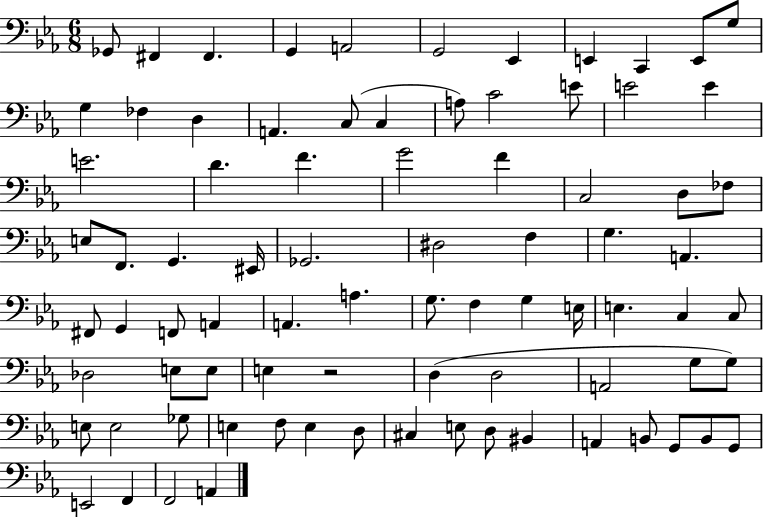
Gb2/e F#2/q F#2/q. G2/q A2/h G2/h Eb2/q E2/q C2/q E2/e G3/e G3/q Fb3/q D3/q A2/q. C3/e C3/q A3/e C4/h E4/e E4/h E4/q E4/h. D4/q. F4/q. G4/h F4/q C3/h D3/e Fb3/e E3/e F2/e. G2/q. E#2/s Gb2/h. D#3/h F3/q G3/q. A2/q. F#2/e G2/q F2/e A2/q A2/q. A3/q. G3/e. F3/q G3/q E3/s E3/q. C3/q C3/e Db3/h E3/e E3/e E3/q R/h D3/q D3/h A2/h G3/e G3/e E3/e E3/h Gb3/e E3/q F3/e E3/q D3/e C#3/q E3/e D3/e B#2/q A2/q B2/e G2/e B2/e G2/e E2/h F2/q F2/h A2/q